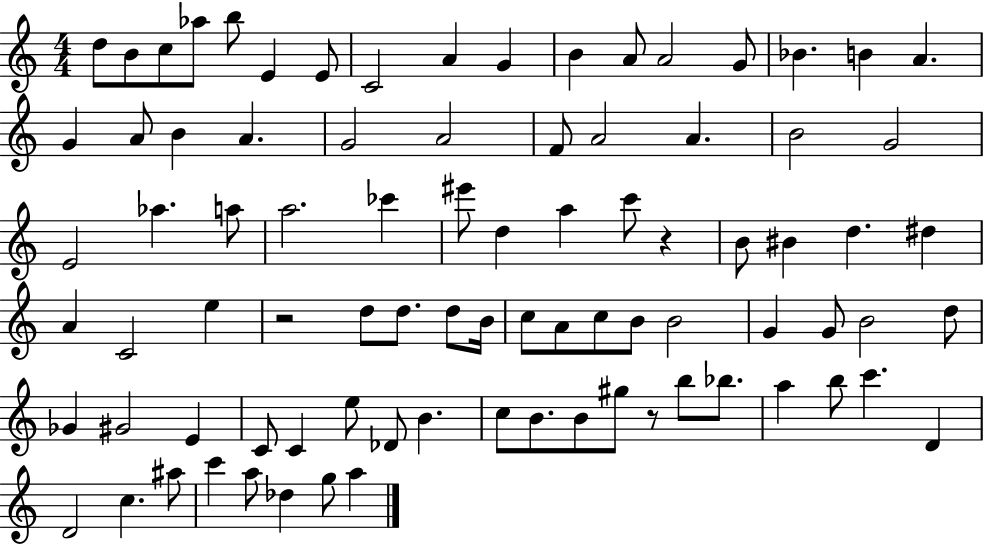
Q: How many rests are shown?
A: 3